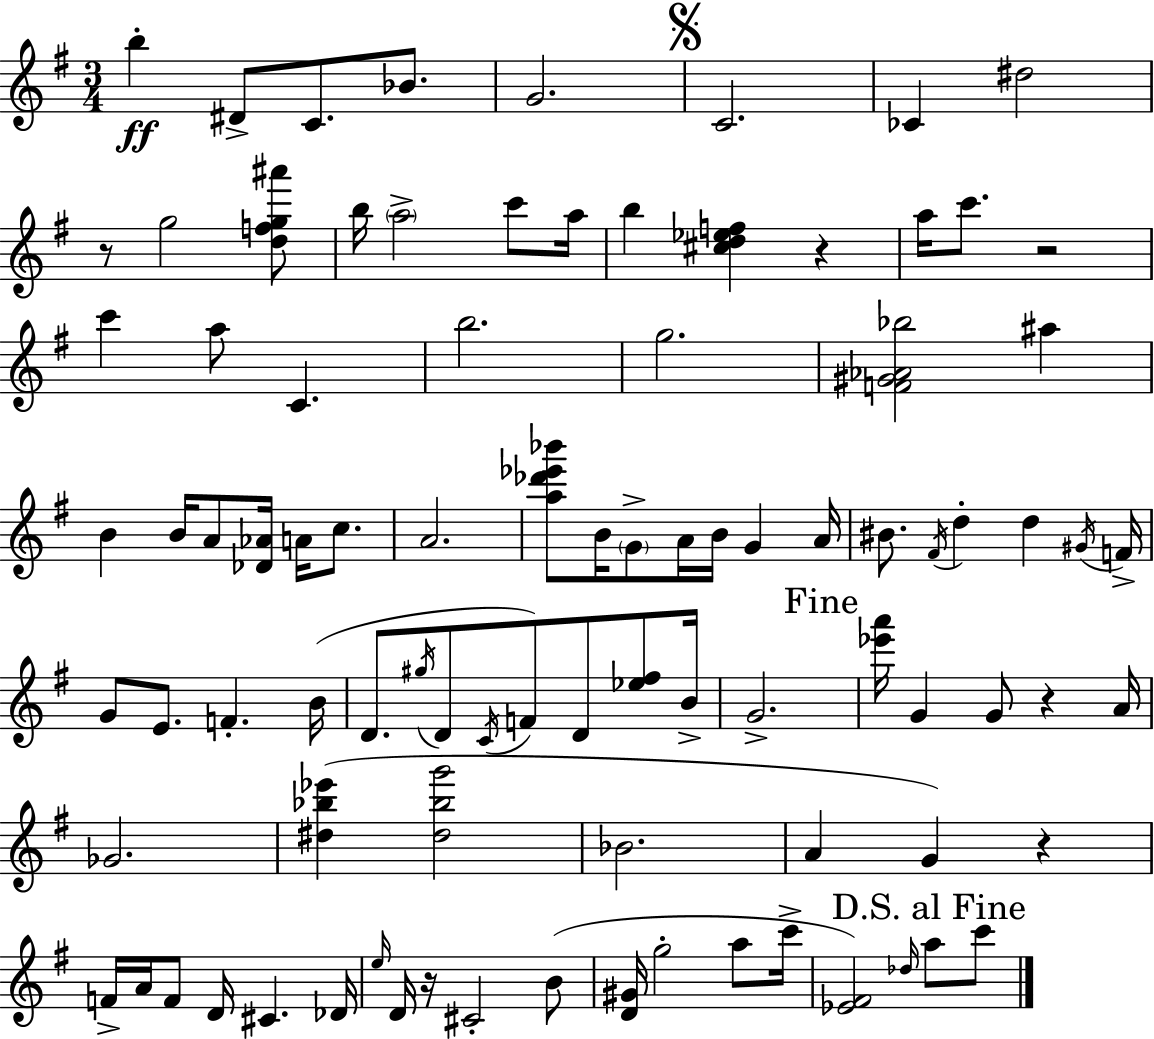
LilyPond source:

{
  \clef treble
  \numericTimeSignature
  \time 3/4
  \key g \major
  b''4-.\ff dis'8-> c'8. bes'8. | g'2. | \mark \markup { \musicglyph "scripts.segno" } c'2. | ces'4 dis''2 | \break r8 g''2 <d'' f'' g'' ais'''>8 | b''16 \parenthesize a''2-> c'''8 a''16 | b''4 <cis'' d'' ees'' f''>4 r4 | a''16 c'''8. r2 | \break c'''4 a''8 c'4. | b''2. | g''2. | <f' gis' aes' bes''>2 ais''4 | \break b'4 b'16 a'8 <des' aes'>16 a'16 c''8. | a'2. | <a'' des''' ees''' bes'''>8 b'16 \parenthesize g'8-> a'16 b'16 g'4 a'16 | bis'8. \acciaccatura { fis'16 } d''4-. d''4 \acciaccatura { gis'16 } f'16-> | \break g'8 e'8. f'4.-. b'16( | d'8. \acciaccatura { gis''16 } d'8 \acciaccatura { c'16 }) f'8 d'8 <ees'' fis''>8 b'16-> | g'2.-> | \once \override Score.RehearsalMark.break-visibility = #begin-of-line-invisible \once \override Score.RehearsalMark.self-alignment-X = #RIGHT \mark "Fine" <ees''' a'''>16 g'4 g'8 r4 a'16 | \break ges'2. | <dis'' bes'' ees'''>4( <dis'' bes'' g'''>2 | bes'2. | a'4 g'4) r4 | \break f'16-> a'16 f'8 d'16 cis'4. des'16 | \grace { e''16 } d'16 r16 cis'2-. b'8( | <d' gis'>16 g''2-. a''8 c'''16-> | <ees' fis'>2) \grace { des''16 } a''8 c'''8 | \break \once \override Score.RehearsalMark.break-visibility = #begin-of-line-invisible \once \override Score.RehearsalMark.self-alignment-X = #RIGHT \mark "D.S. al Fine" \bar "|."
}